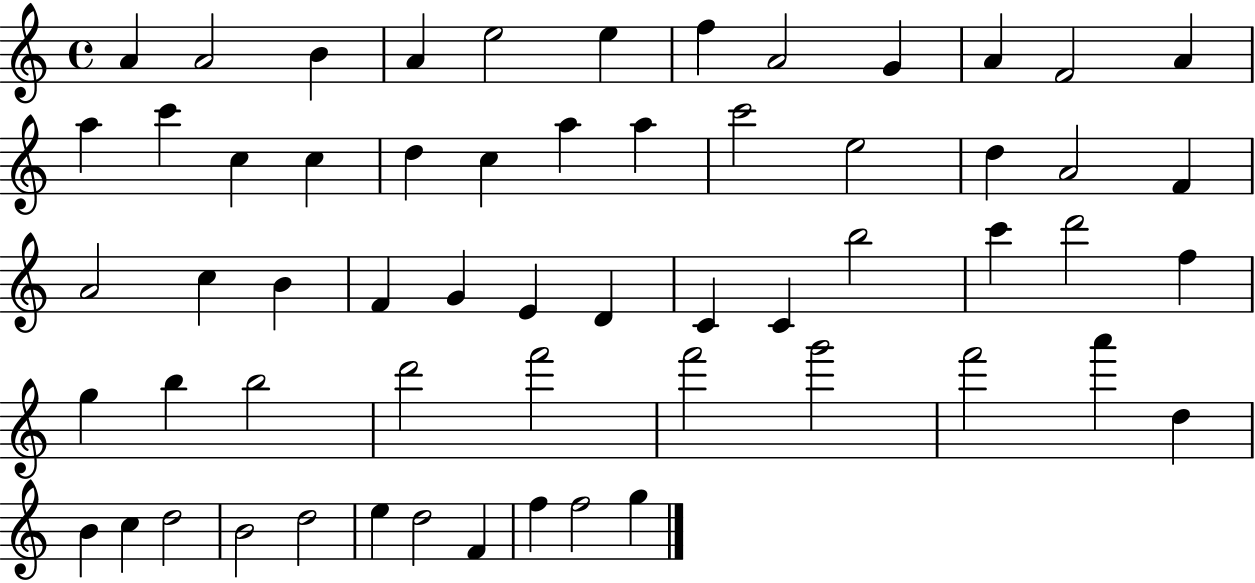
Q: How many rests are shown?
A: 0